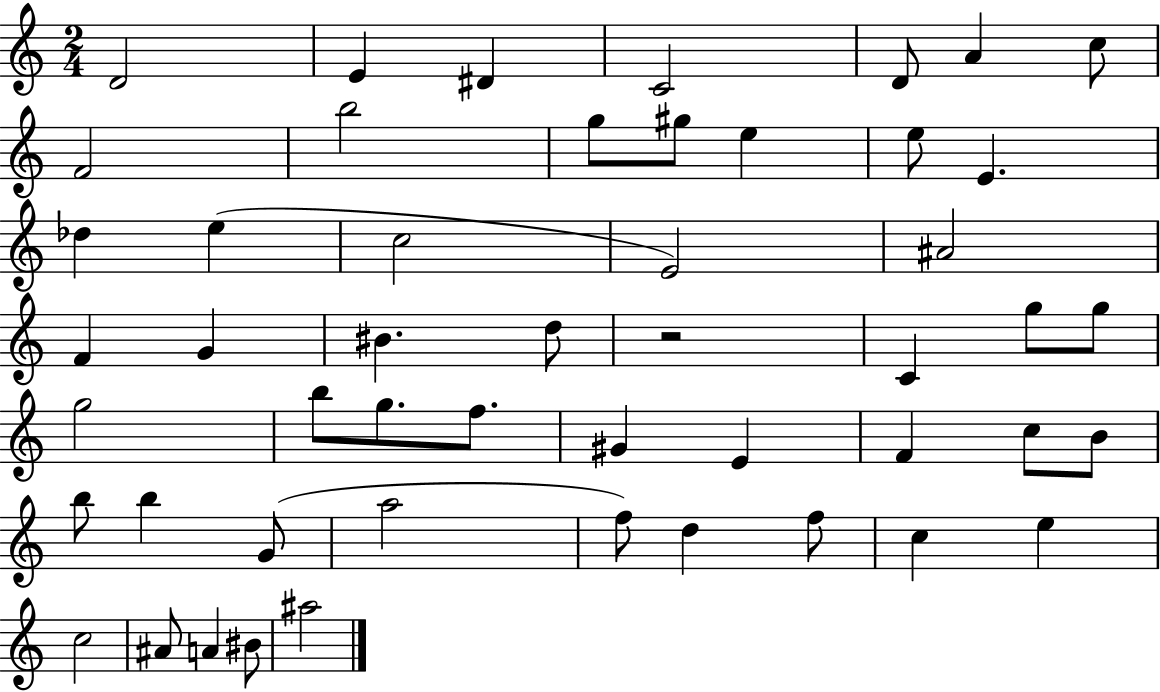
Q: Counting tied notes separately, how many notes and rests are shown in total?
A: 50